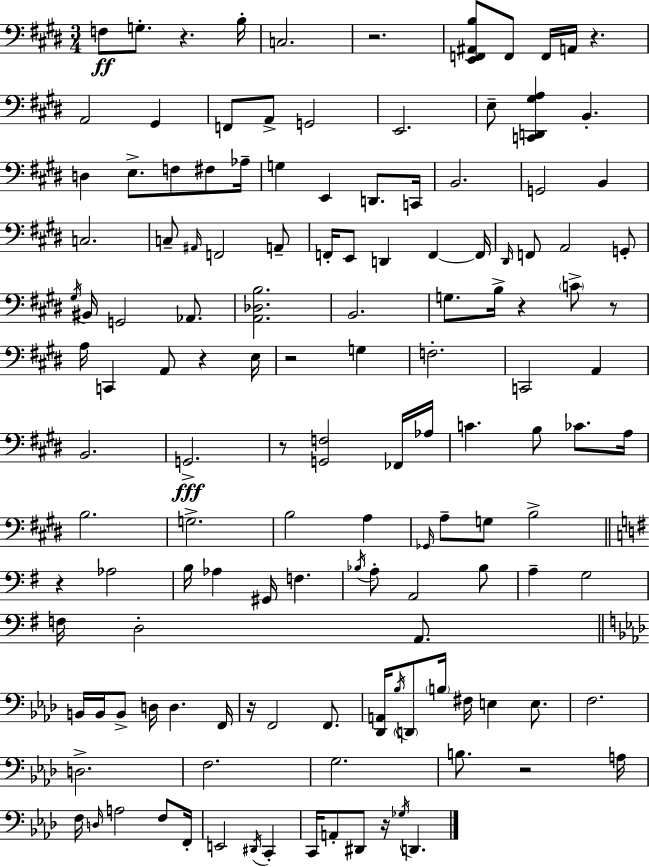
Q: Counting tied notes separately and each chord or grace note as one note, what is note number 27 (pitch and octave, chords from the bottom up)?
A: B2